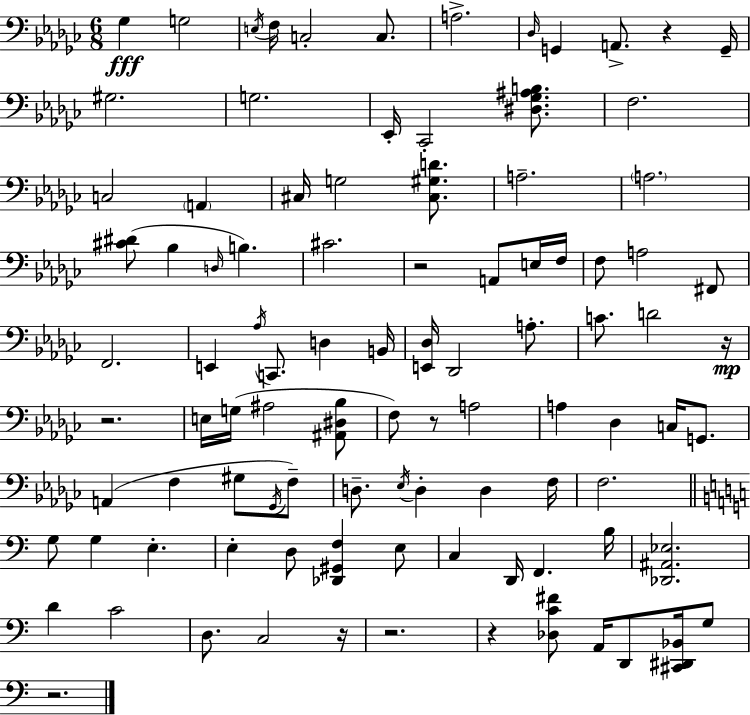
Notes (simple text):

Gb3/q G3/h {E3/s} F3/s C3/h C3/e. A3/h. {Db3/s} G2/q A2/e. R/q G2/s G#3/h. G3/h. Eb2/s Cb2/h [D#3,Gb3,A#3,B3]/e. F3/h. C3/h A2/q C#3/s G3/h [C#3,G#3,D4]/e. A3/h. A3/h. [C#4,D#4]/e Bb3/q {D3/s} B3/q. C#4/h. R/h A2/e E3/s F3/s F3/e A3/h F#2/e F2/h. E2/q {Ab3/s} C2/e. D3/q B2/s [E2,Db3]/s Db2/h A3/e. C4/e. D4/h R/s R/h. E3/s G3/s A#3/h [A#2,D#3,Bb3]/e F3/e R/e A3/h A3/q Db3/q C3/s G2/e. A2/q F3/q G#3/e {Gb2/s} F3/e D3/e. {Eb3/s} D3/q D3/q F3/s F3/h. G3/e G3/q E3/q. E3/q D3/e [Db2,G#2,F3]/q E3/e C3/q D2/s F2/q. B3/s [Db2,A#2,Eb3]/h. D4/q C4/h D3/e. C3/h R/s R/h. R/q [Db3,C4,F#4]/e A2/s D2/e [C#2,D#2,Bb2]/s G3/e R/h.